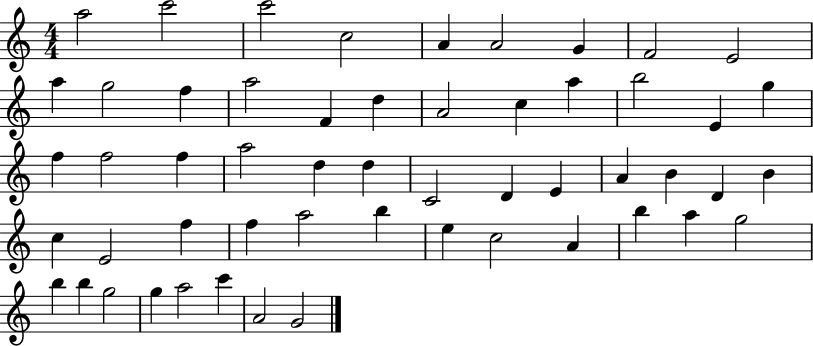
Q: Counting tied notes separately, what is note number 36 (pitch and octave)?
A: E4